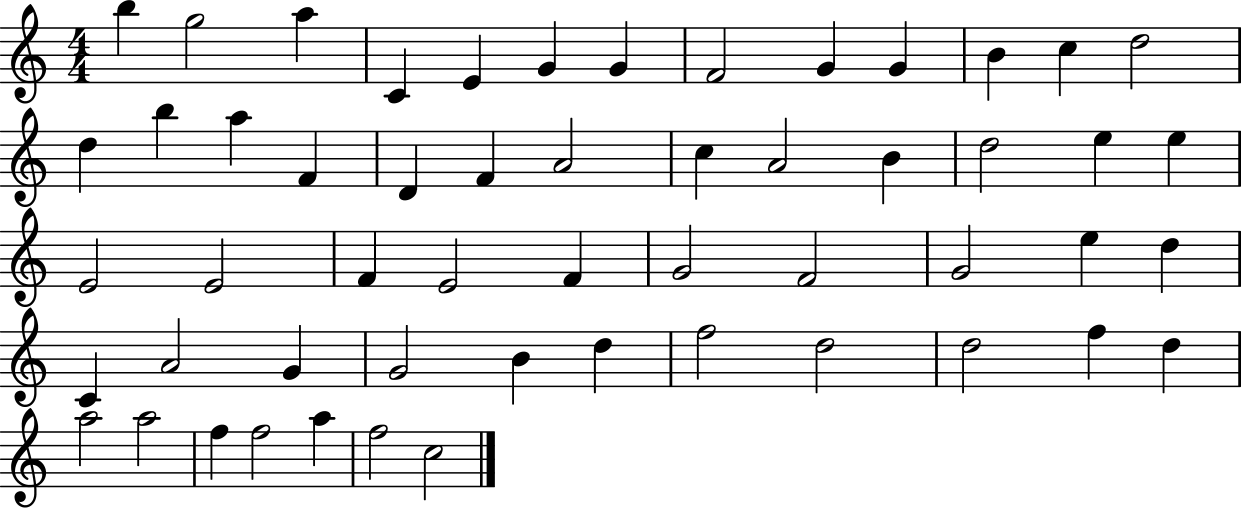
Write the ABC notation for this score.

X:1
T:
M:4/4
L:1/8
K:C
b2 g4 a2 | C2 E2 G2 G2 | F4 G2 G2 | B2 c2 d4 |
d2 b2 a2 F2 | D2 F2 A4 | c2 A4 B2 | d4 e2 e2 |
E4 E4 | F2 E4 F2 | G4 F4 | G4 e2 d2 |
C2 A4 G2 | G4 B2 d2 | f4 d4 | d4 f2 d2 |
a4 a4 | f2 f4 a2 | f4 c4 |]